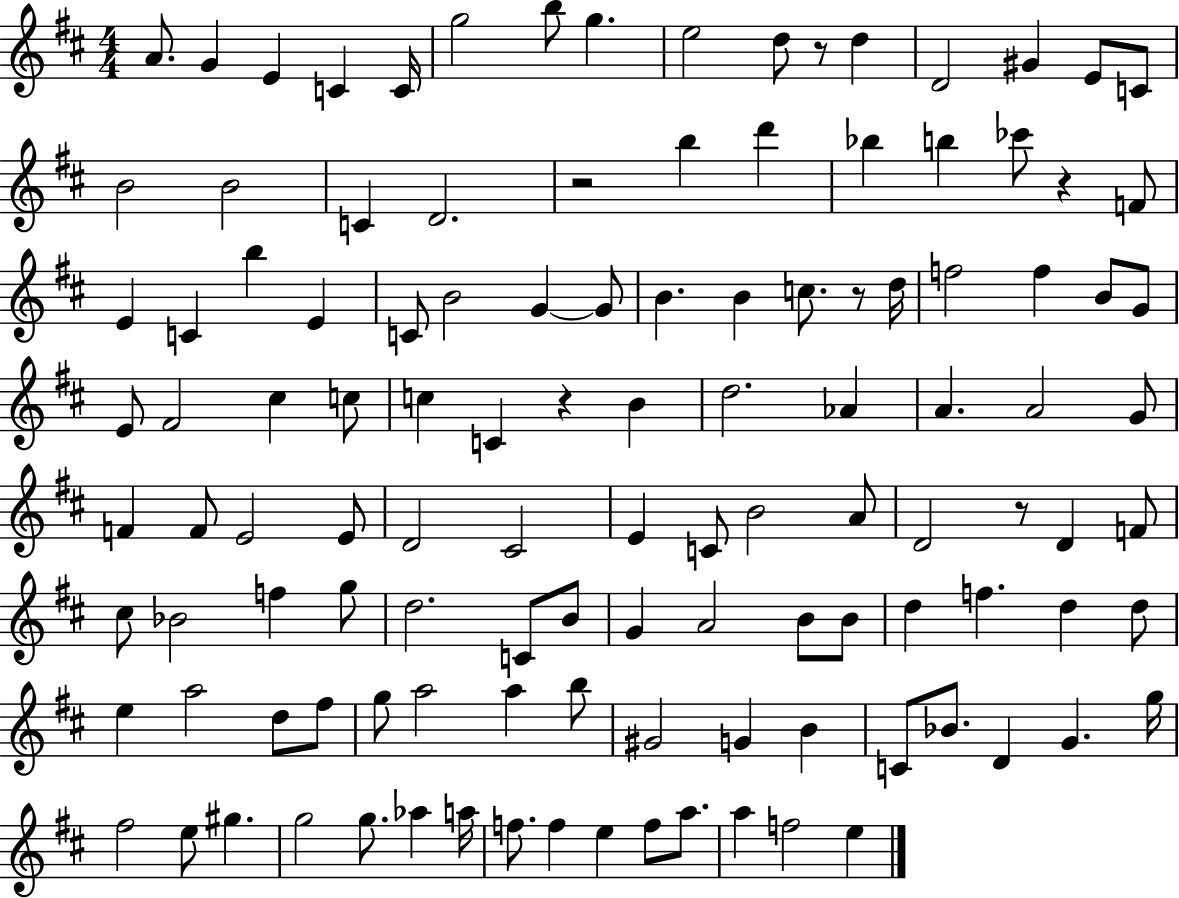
{
  \clef treble
  \numericTimeSignature
  \time 4/4
  \key d \major
  a'8. g'4 e'4 c'4 c'16 | g''2 b''8 g''4. | e''2 d''8 r8 d''4 | d'2 gis'4 e'8 c'8 | \break b'2 b'2 | c'4 d'2. | r2 b''4 d'''4 | bes''4 b''4 ces'''8 r4 f'8 | \break e'4 c'4 b''4 e'4 | c'8 b'2 g'4~ g'8 | b'4. b'4 c''8. r8 d''16 | f''2 f''4 b'8 g'8 | \break e'8 fis'2 cis''4 c''8 | c''4 c'4 r4 b'4 | d''2. aes'4 | a'4. a'2 g'8 | \break f'4 f'8 e'2 e'8 | d'2 cis'2 | e'4 c'8 b'2 a'8 | d'2 r8 d'4 f'8 | \break cis''8 bes'2 f''4 g''8 | d''2. c'8 b'8 | g'4 a'2 b'8 b'8 | d''4 f''4. d''4 d''8 | \break e''4 a''2 d''8 fis''8 | g''8 a''2 a''4 b''8 | gis'2 g'4 b'4 | c'8 bes'8. d'4 g'4. g''16 | \break fis''2 e''8 gis''4. | g''2 g''8. aes''4 a''16 | f''8. f''4 e''4 f''8 a''8. | a''4 f''2 e''4 | \break \bar "|."
}